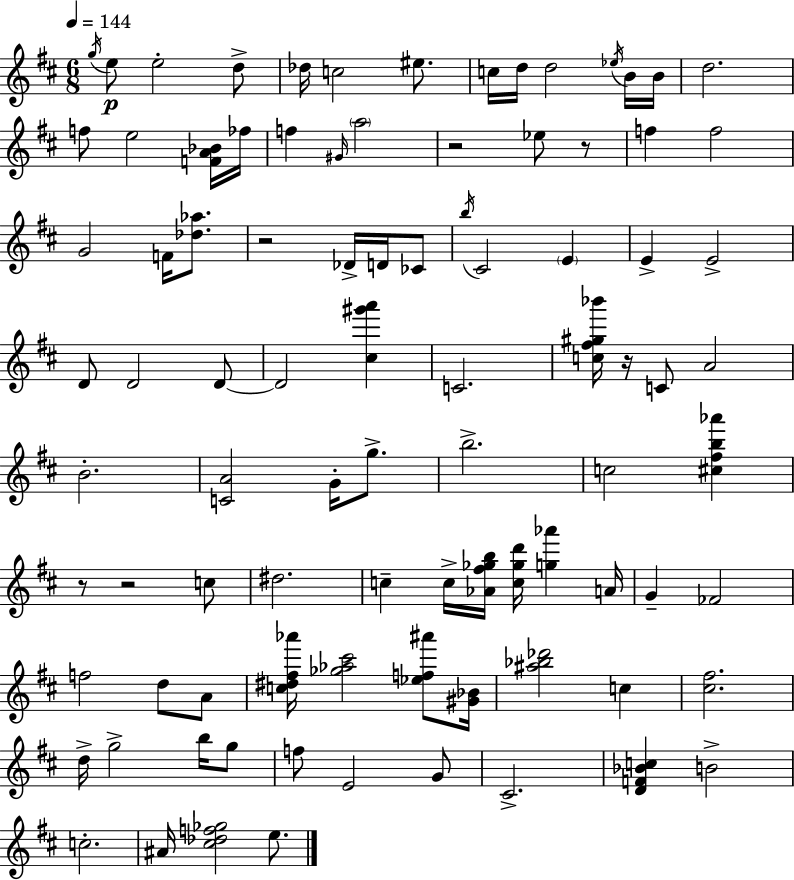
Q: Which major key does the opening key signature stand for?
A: D major